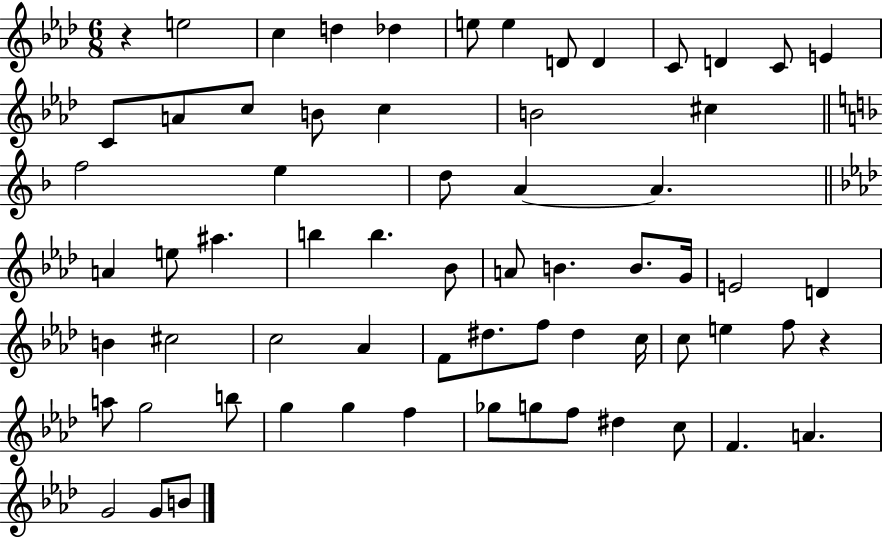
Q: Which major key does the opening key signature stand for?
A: Ab major